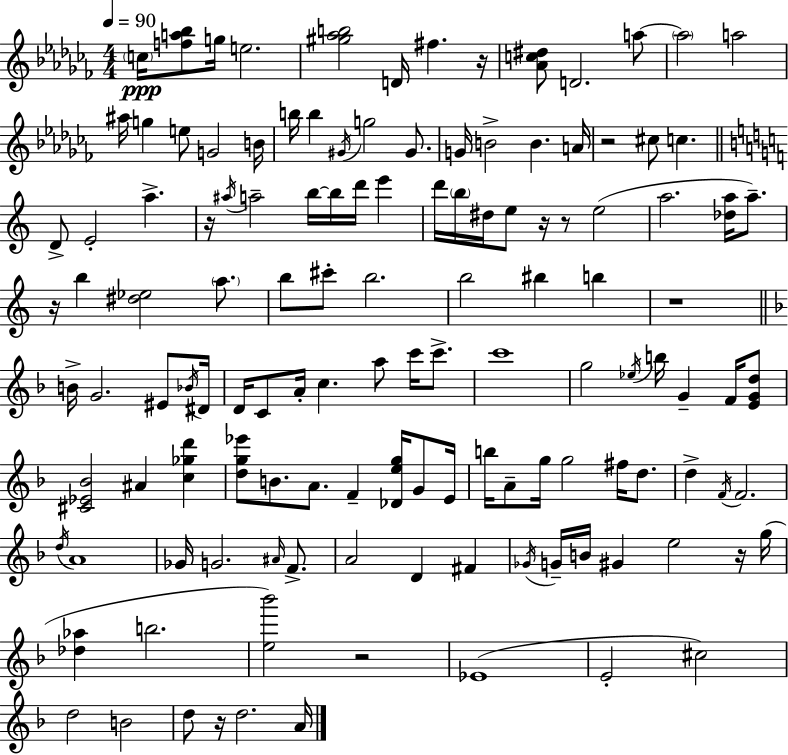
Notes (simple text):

C5/s [F5,A5,Bb5]/e G5/s E5/h. [G#5,Ab5,B5]/h D4/s F#5/q. R/s [Ab4,C5,D#5]/e D4/h. A5/e A5/h A5/h A#5/s G5/q E5/e G4/h B4/s B5/s B5/q {G#4/s} G5/h G#4/e. G4/s B4/h B4/q. A4/s R/h C#5/e C5/q. D4/e E4/h A5/q. R/s {A#5/s} A5/h B5/s B5/s D6/s E6/q D6/s B5/s D#5/s E5/e R/s R/e E5/h A5/h. [Db5,A5]/s A5/e. R/s B5/q [D#5,Eb5]/h A5/e. B5/e C#6/e B5/h. B5/h B#5/q B5/q R/w B4/s G4/h. E#4/e {Bb4/s} D#4/s D4/s C4/e A4/s C5/q. A5/e C6/s C6/e. C6/w G5/h {Eb5/s} B5/s G4/q F4/s [E4,G4,D5]/e [C#4,Eb4,Bb4]/h A#4/q [C5,Gb5,D6]/q [D5,G5,Eb6]/e B4/e. A4/e. F4/q [Db4,E5,G5]/s G4/e E4/s B5/s A4/e G5/s G5/h F#5/s D5/e. D5/q {F4/s} F4/h. {D5/s} A4/w Gb4/s G4/h. {A#4/s} F4/e. A4/h D4/q F#4/q {Gb4/s} G4/s B4/s G#4/q E5/h R/s G5/s [Db5,Ab5]/q B5/h. [E5,Bb6]/h R/h Eb4/w E4/h C#5/h D5/h B4/h D5/e R/s D5/h. A4/s